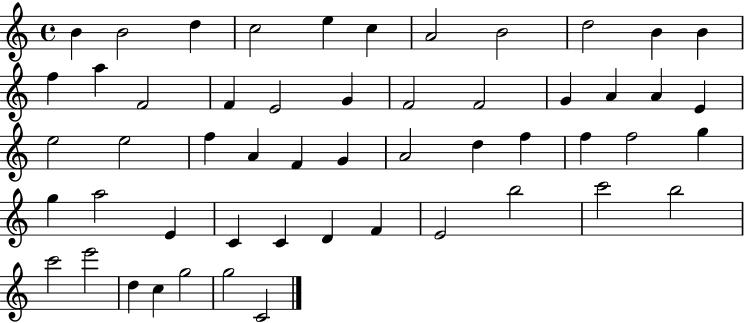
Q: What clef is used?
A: treble